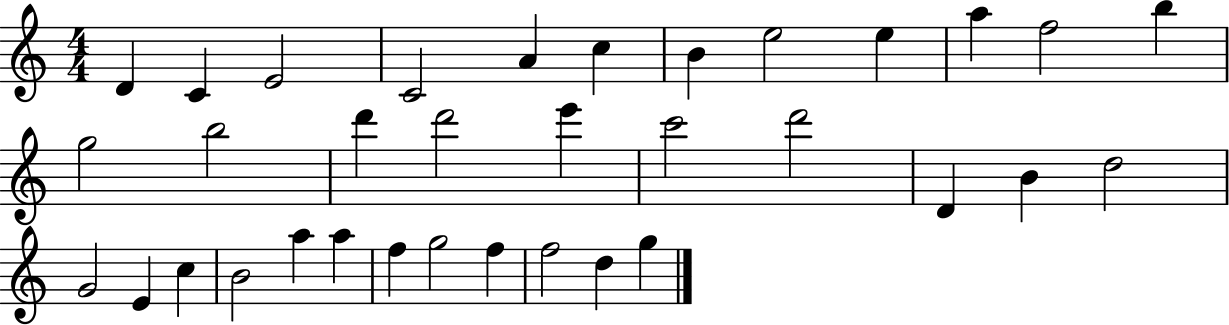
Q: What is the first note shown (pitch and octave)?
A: D4